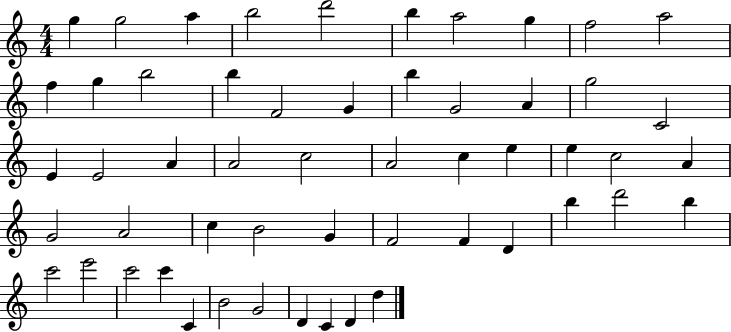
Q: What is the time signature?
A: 4/4